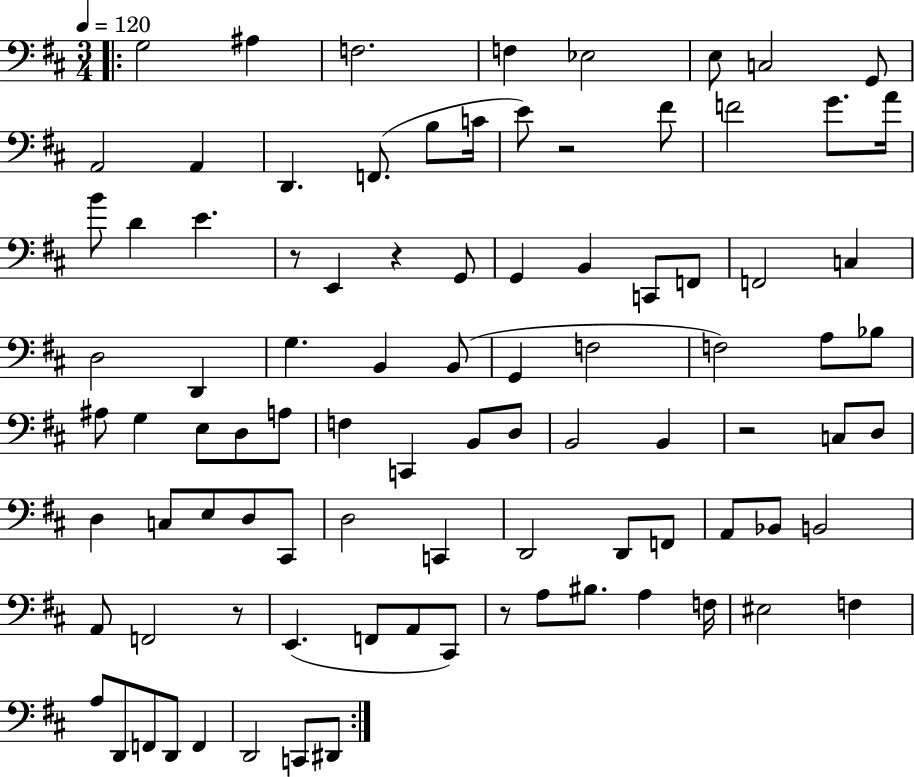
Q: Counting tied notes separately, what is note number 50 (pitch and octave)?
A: B2